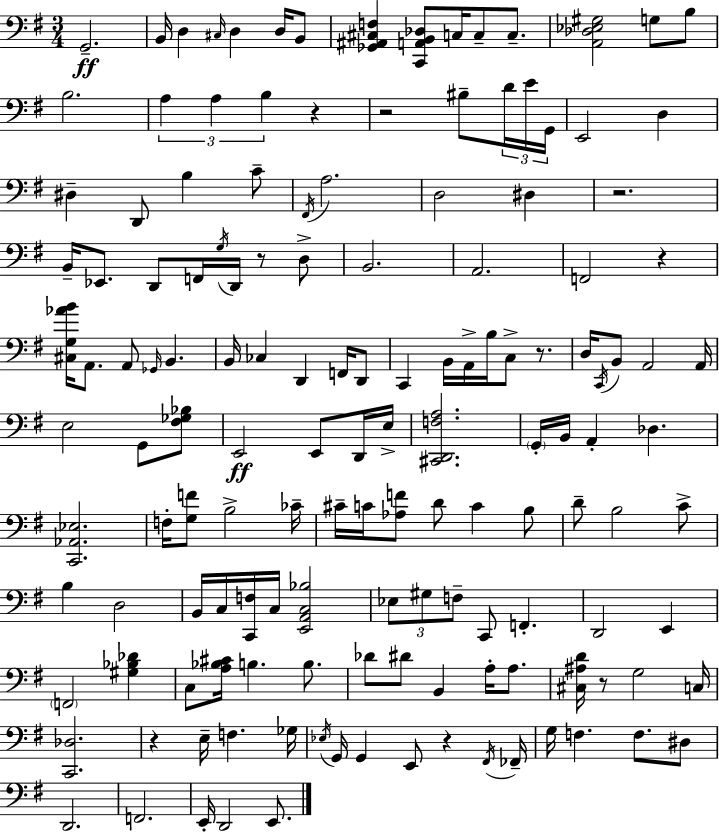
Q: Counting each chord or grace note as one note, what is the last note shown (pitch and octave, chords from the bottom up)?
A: E2